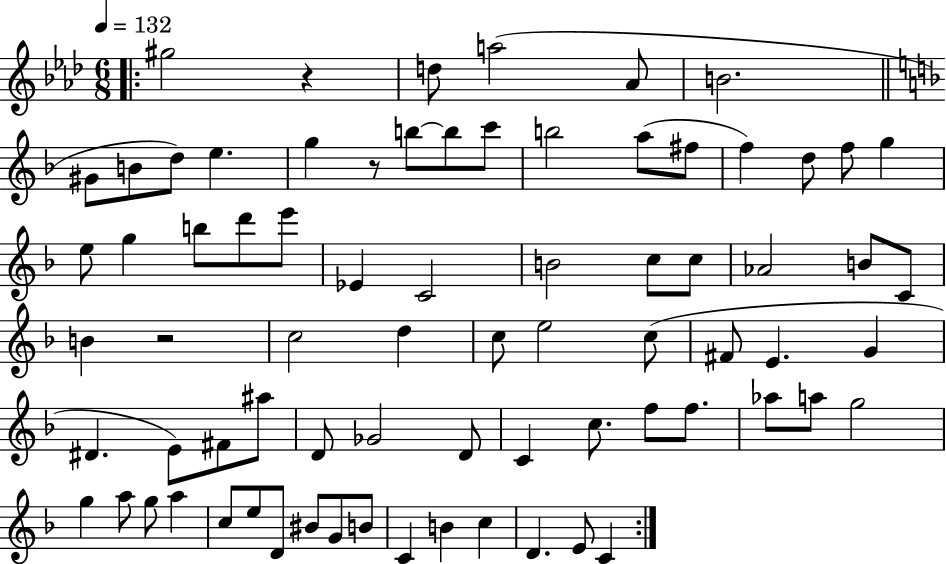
X:1
T:
M:6/8
L:1/8
Q:1/4=132
K:Ab
|: ^g4 z2 | =d (=a4 _A | =B6 ||
K:Dm
^G =B d) e3 | g2 z =b- =b c' | =b4 (a ^f | f2) d f g2 |
e g2 =b d' e' | _E2 C4 | =B4 c c | _A4 =B C |
=B2 z4 | c4 d2 | c e4 (c | ^F E3 G2 |
^D3 E) ^F ^a | D _G4 D | C2 c3/2 f f3/2 | _a =a g4 |
g2 a g a2 | c e D ^B G =B | C2 =B2 c2 | D3 E C2 :|